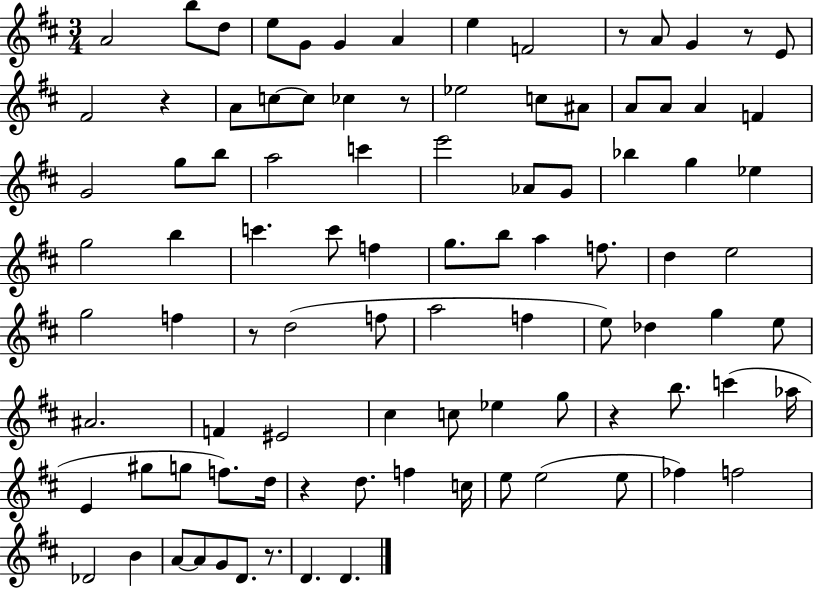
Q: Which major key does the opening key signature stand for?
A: D major